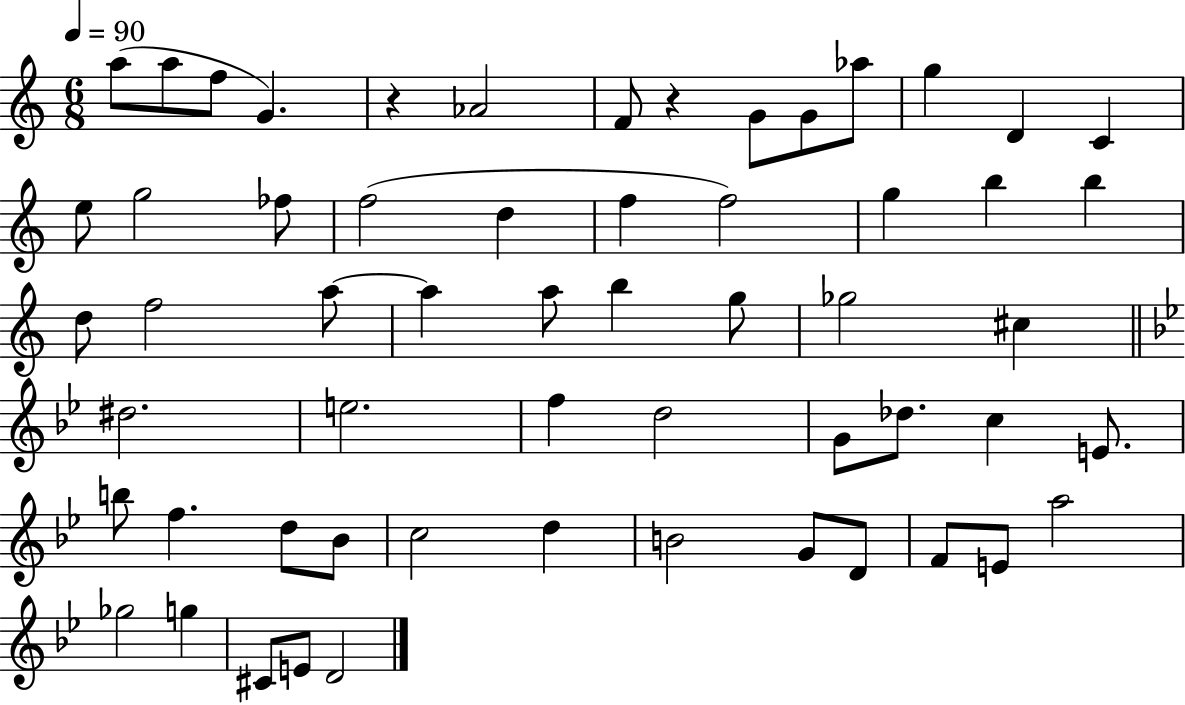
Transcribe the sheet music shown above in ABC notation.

X:1
T:
M:6/8
L:1/8
Q:1/4=90
K:C
(a a f G3) | z2 _A4 | F z2 G G _a | g2 D2 C2 |
e g4 _f | (f4 d2 | f2 f4) | g2 b2 b2 |
d f4 a- | a2 a b2 g | _g4 ^c2 ||
K:Bb
^d6 | =e6 | f2 d4 | G _d3/2 c2 =E3/2 |
=b f3 d _B | c4 d2 | =B4 G D | F =E a4 |
_g4 =g2 | ^C =E D4 |]